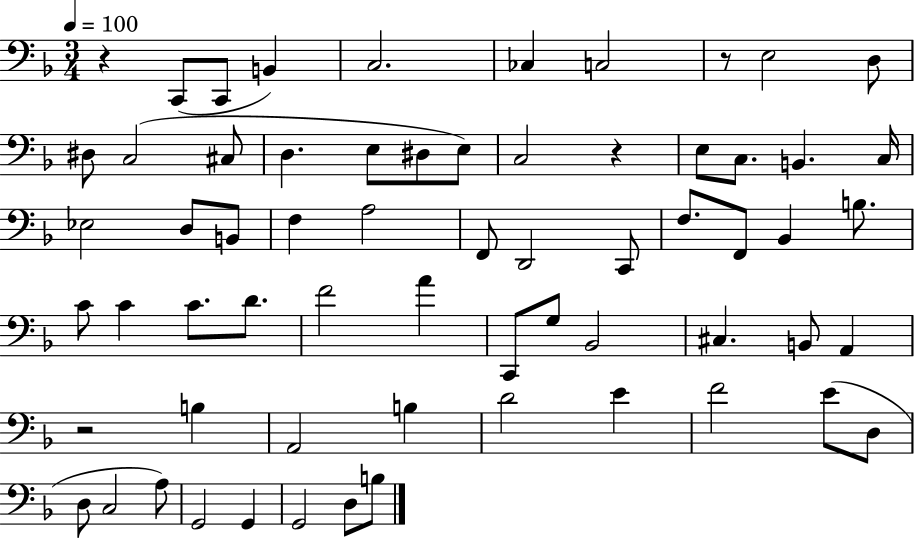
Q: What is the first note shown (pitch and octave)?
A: C2